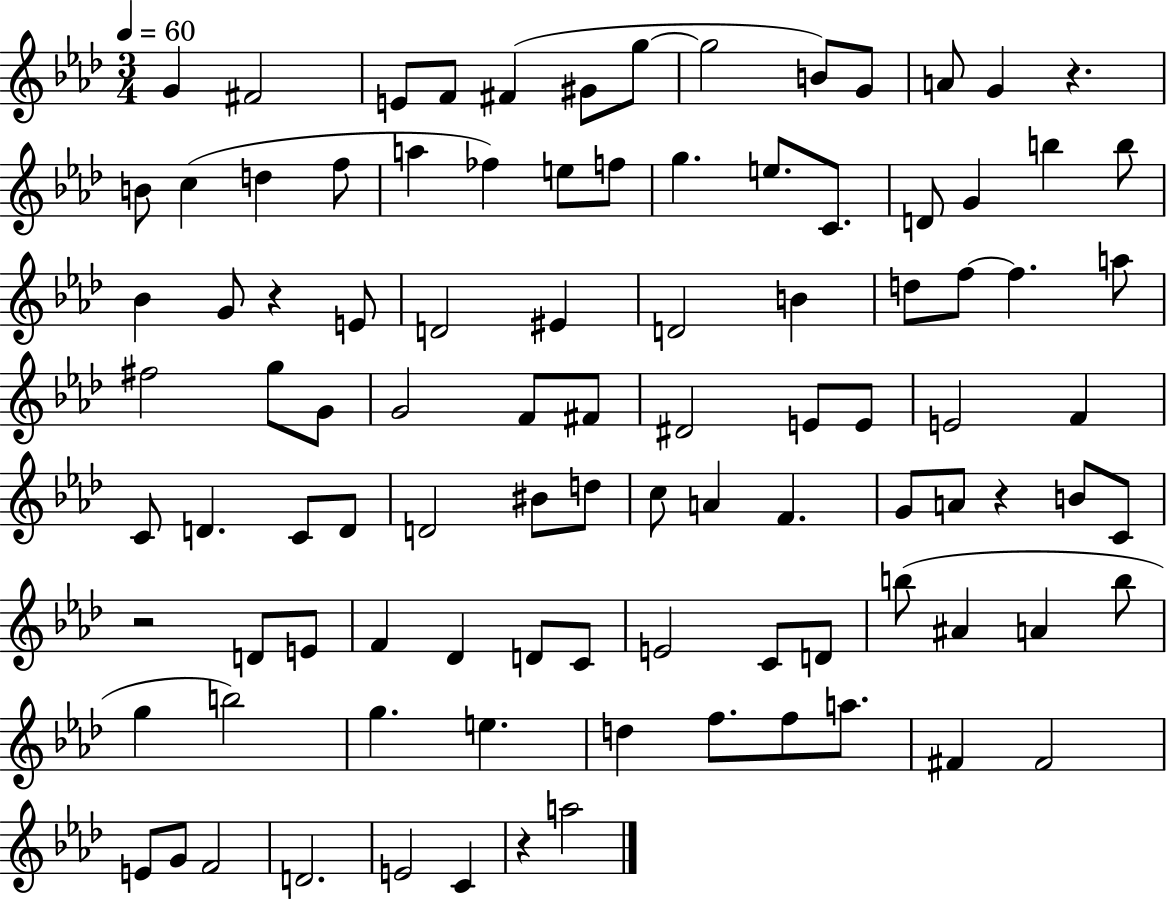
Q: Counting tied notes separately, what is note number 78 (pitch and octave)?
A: B5